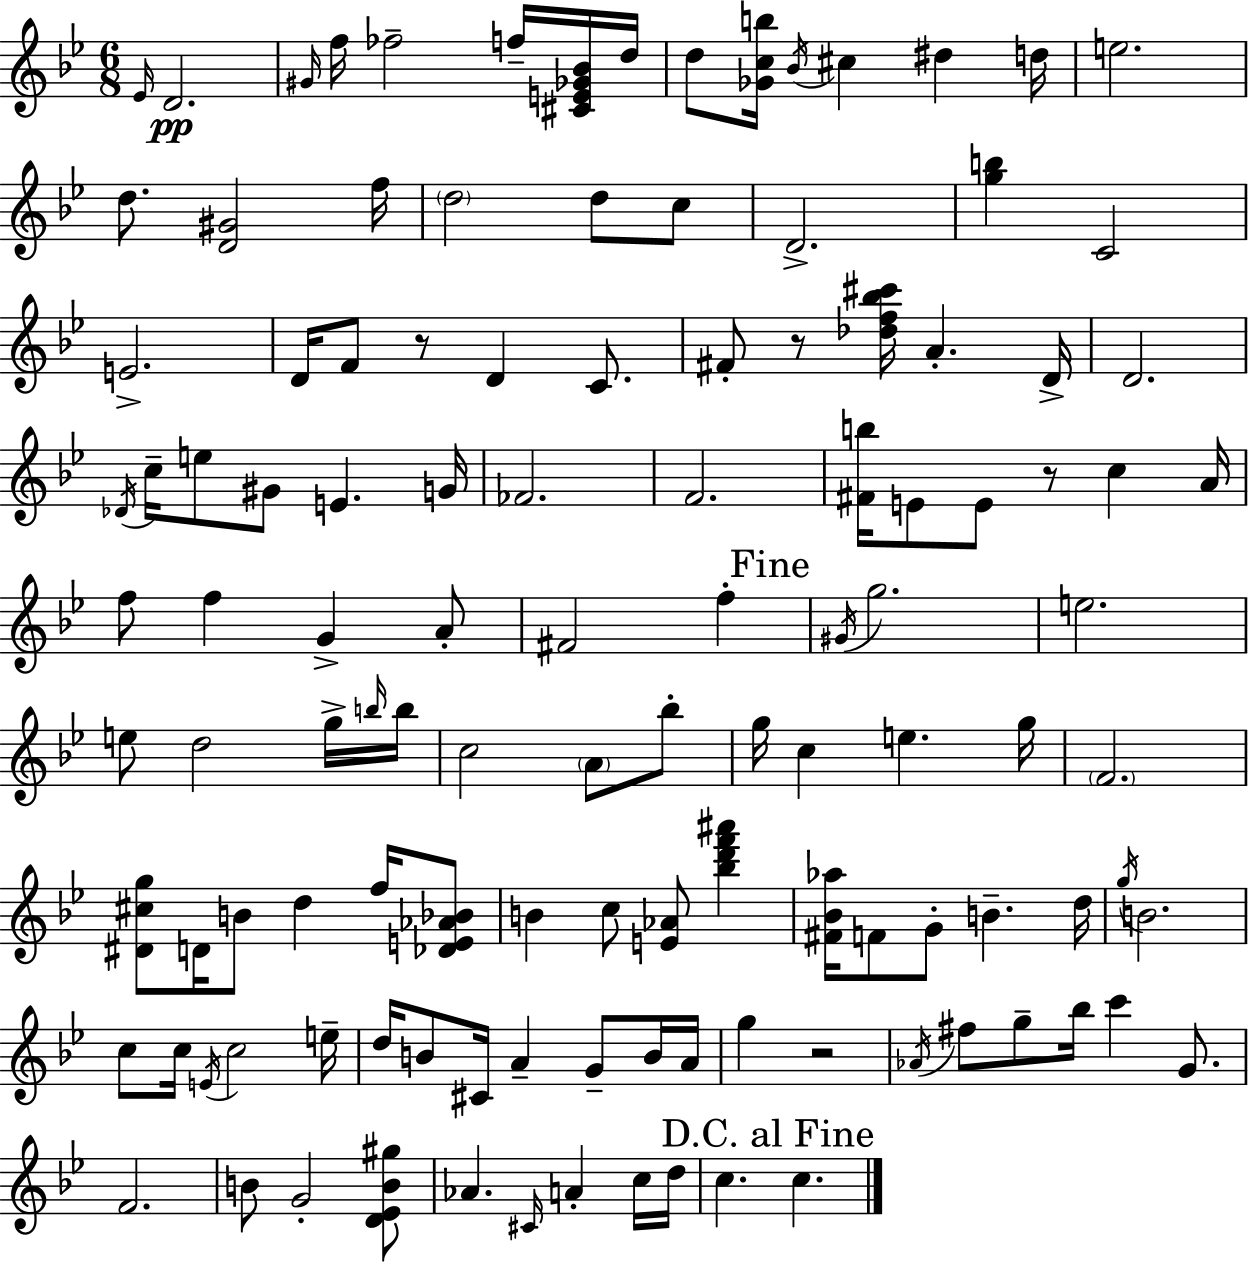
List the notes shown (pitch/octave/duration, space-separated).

{Eb4/s} D4/h. {G#4/s} F5/s Fb5/h F5/s [C#4,E4,Gb4,Bb4]/s D5/s D5/e [Gb4,C5,B5]/s {Bb4/s} C#5/q D#5/q D5/s E5/h. D5/e. [D4,G#4]/h F5/s D5/h D5/e C5/e D4/h. [G5,B5]/q C4/h E4/h. D4/s F4/e R/e D4/q C4/e. F#4/e R/e [Db5,F5,Bb5,C#6]/s A4/q. D4/s D4/h. {Db4/s} C5/s E5/e G#4/e E4/q. G4/s Fb4/h. F4/h. [F#4,B5]/s E4/e E4/e R/e C5/q A4/s F5/e F5/q G4/q A4/e F#4/h F5/q {G#4/s} G5/h. E5/h. E5/e D5/h G5/s {B5/s} B5/s C5/h A4/e Bb5/e G5/s C5/q E5/q. G5/s F4/h. [D#4,C#5,G5]/e D4/s B4/e D5/q F5/s [Db4,E4,Ab4,Bb4]/e B4/q C5/e [E4,Ab4]/e [Bb5,D6,F6,A#6]/q [F#4,Bb4,Ab5]/s F4/e G4/e B4/q. D5/s {G5/s} B4/h. C5/e C5/s {E4/s} C5/h E5/s D5/s B4/e C#4/s A4/q G4/e B4/s A4/s G5/q R/h {Ab4/s} F#5/e G5/e Bb5/s C6/q G4/e. F4/h. B4/e G4/h [D4,Eb4,B4,G#5]/e Ab4/q. {C#4/s} A4/q C5/s D5/s C5/q. C5/q.